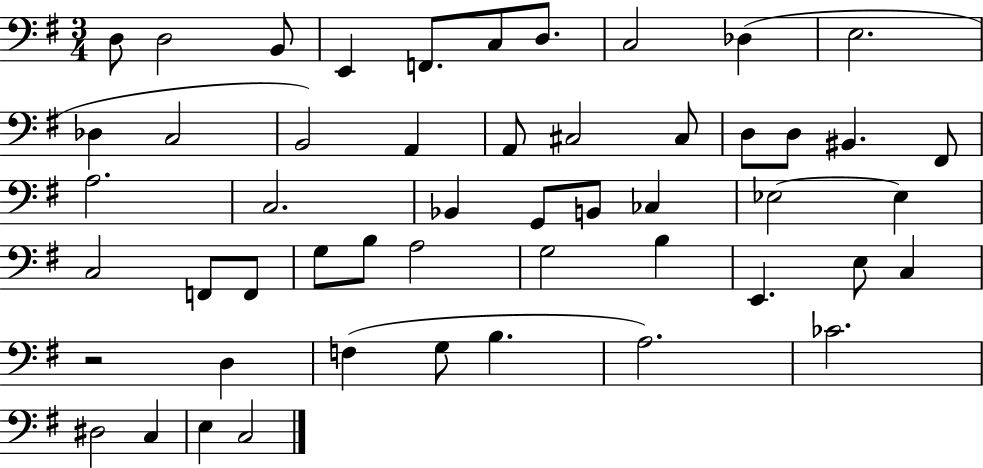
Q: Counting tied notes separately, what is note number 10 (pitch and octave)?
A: E3